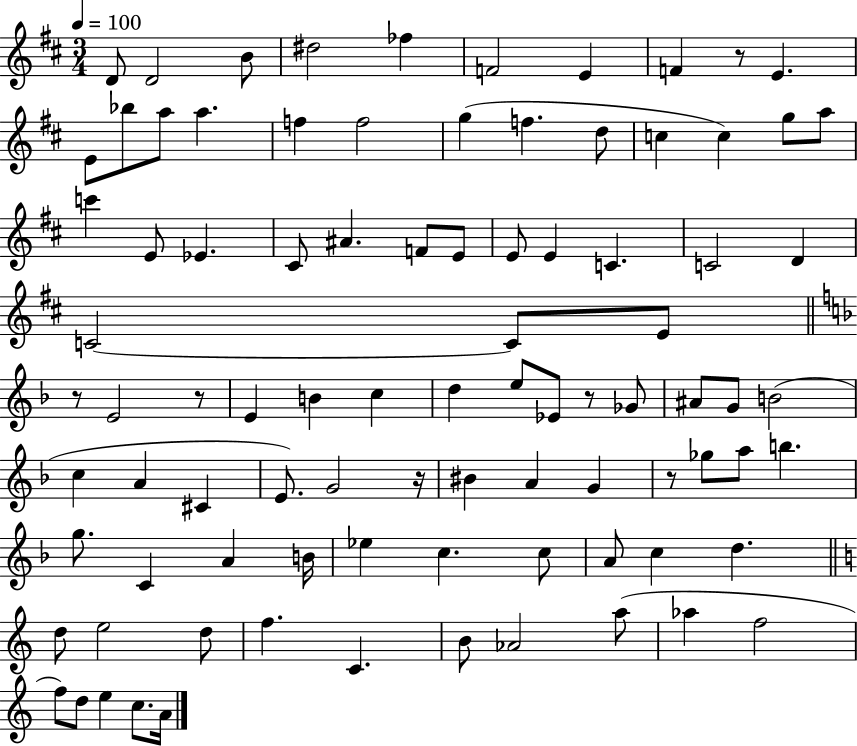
X:1
T:
M:3/4
L:1/8
Q:1/4=100
K:D
D D4 B | ^d4 _f2 | =F4 E2 | =F2 z E3 |
E _b a a3 | =f2 =f4 | (g2 =f3 d | =c2 =c2) g a |
=c'2 E _E3 | C ^A3 =F E | E E2 =C3 | =C4 D2 |
=C4- =C E ||
K:Dm
z E4 z | E2 =B2 c2 | d2 e _E z _G | ^A G (=B4 |
c2 A2 ^C2 | E3/2) G4 z/2 | ^B2 A2 G2 | z _g a =b3 |
g3/2 C2 A2 =B/2 | _e2 c3 c | A c2 d3 ||
K:Am
d e4 d | f3 C3 | B _A4 (=a | _a2 f4 |
f) d e2 c3/2 A/2 |]